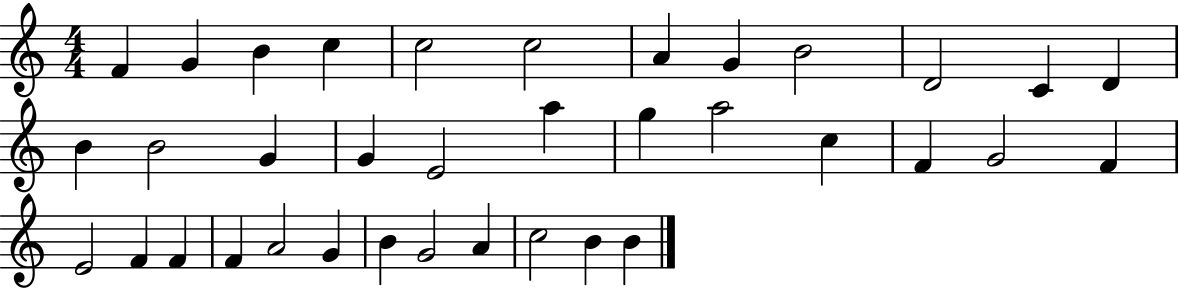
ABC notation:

X:1
T:
M:4/4
L:1/8
K:C
F2 G2 B2 c2 | c4 c4 | A2 G2 B4 | D4 C2 D2 |
B2 B4 G2 | G2 E4 a2 | g2 a4 c2 | F2 G4 F2 |
E4 F2 F2 | F2 A4 G2 | B2 G4 A2 | c4 B2 B2 |]